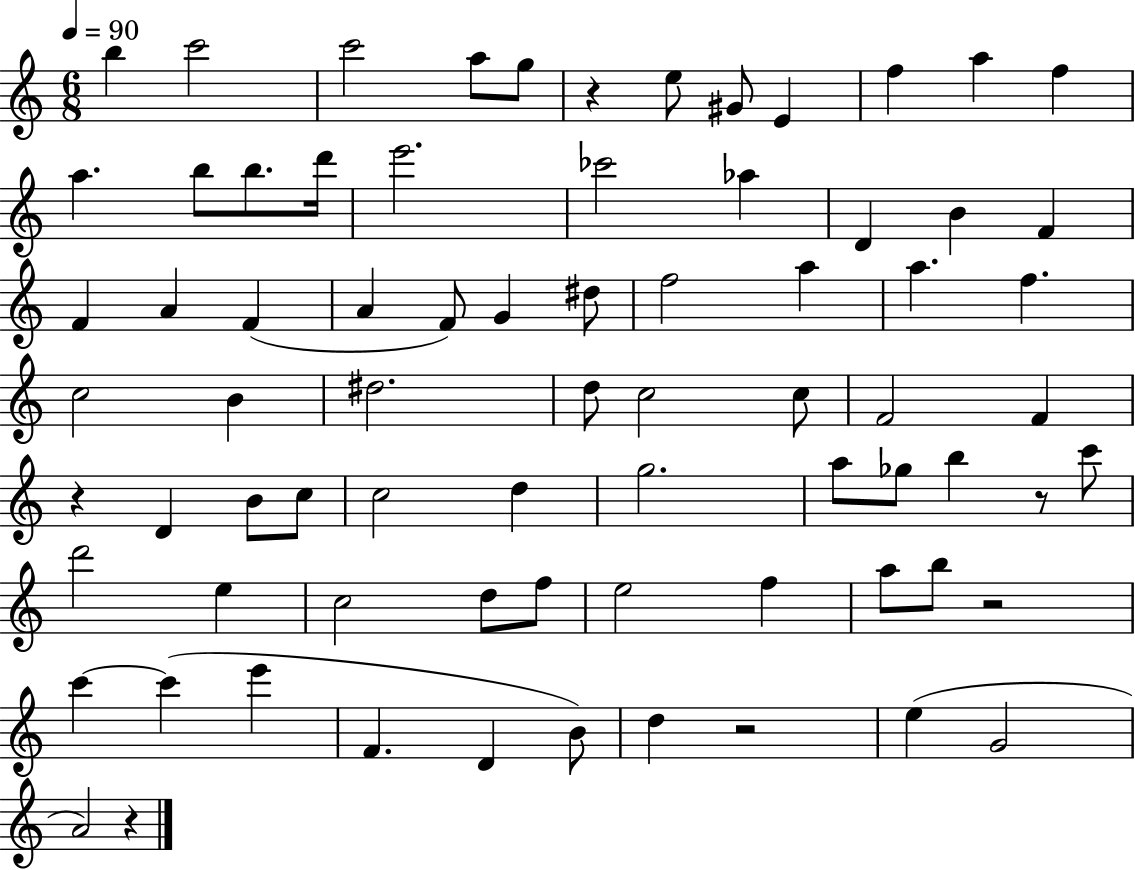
{
  \clef treble
  \numericTimeSignature
  \time 6/8
  \key c \major
  \tempo 4 = 90
  b''4 c'''2 | c'''2 a''8 g''8 | r4 e''8 gis'8 e'4 | f''4 a''4 f''4 | \break a''4. b''8 b''8. d'''16 | e'''2. | ces'''2 aes''4 | d'4 b'4 f'4 | \break f'4 a'4 f'4( | a'4 f'8) g'4 dis''8 | f''2 a''4 | a''4. f''4. | \break c''2 b'4 | dis''2. | d''8 c''2 c''8 | f'2 f'4 | \break r4 d'4 b'8 c''8 | c''2 d''4 | g''2. | a''8 ges''8 b''4 r8 c'''8 | \break d'''2 e''4 | c''2 d''8 f''8 | e''2 f''4 | a''8 b''8 r2 | \break c'''4~ c'''4( e'''4 | f'4. d'4 b'8) | d''4 r2 | e''4( g'2 | \break a'2) r4 | \bar "|."
}